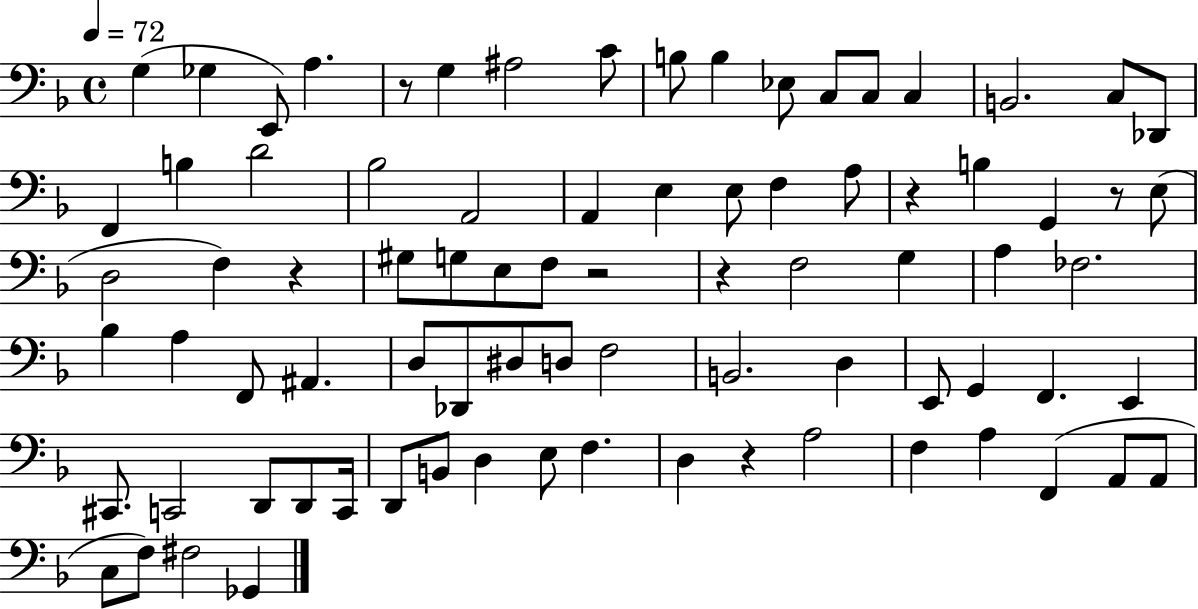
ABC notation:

X:1
T:
M:C
L:1/8
Q:1/4=72
K:F clef=bass
(G,2 _G,2 E,,) A,3 | z G,2 ^A,4 C | =B, =B,2 _E, C, C, C,2 | =B,,6 C, _D,, |
F,,2 =B,2 D4 | B,4 A,,4 | A,,2 E,2 E, F,2 A, | z2 =B,2 G,,2 z (E, |
D,4 F,2) z2 | ^G, =G, E, F, z4 | z2 F,4 G,2 | A,2 _F,6 |
B,2 A,2 F,, ^A,,3 | D, _D,, ^D, =D, F,4 | =B,,6 D,2 | E,, G,,2 F,,3 E,,2 |
^C,,3/2 =C,,4 D,, D,, =C,,/2 | D,, =B,, D,2 E, F,3 | D,2 z2 A,4 | F,2 A,2 (F,,2 A,, A,, |
C, F,) ^F,4 _G,,2 |]